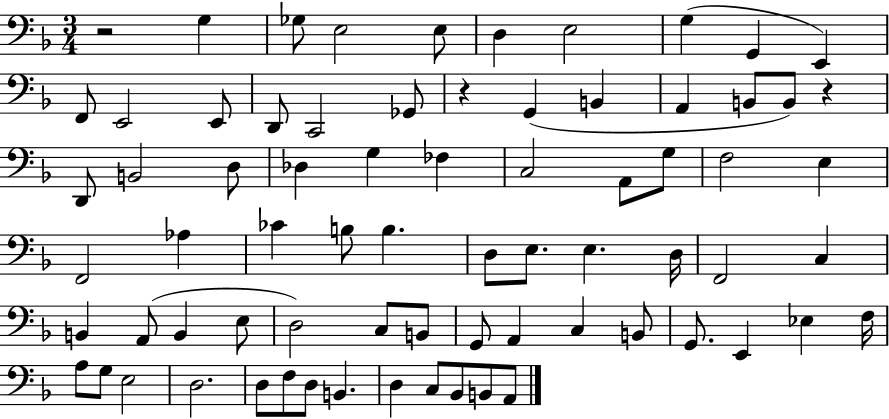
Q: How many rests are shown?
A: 3